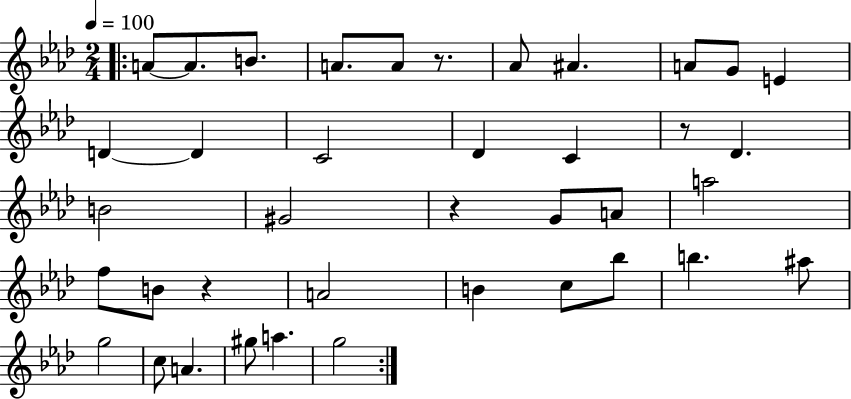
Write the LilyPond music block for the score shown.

{
  \clef treble
  \numericTimeSignature
  \time 2/4
  \key aes \major
  \tempo 4 = 100
  \repeat volta 2 { \bar ".|:" a'8~ a'8. b'8. | a'8. a'8 r8. | aes'8 ais'4. | a'8 g'8 e'4 | \break d'4~ d'4 | c'2 | des'4 c'4 | r8 des'4. | \break b'2 | gis'2 | r4 g'8 a'8 | a''2 | \break f''8 b'8 r4 | a'2 | b'4 c''8 bes''8 | b''4. ais''8 | \break g''2 | c''8 a'4. | gis''8 a''4. | g''2 | \break }
}